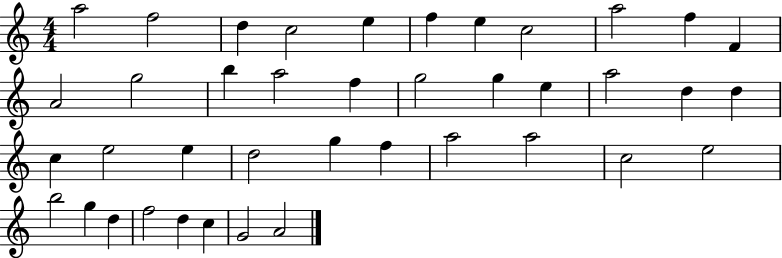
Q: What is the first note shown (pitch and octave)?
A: A5